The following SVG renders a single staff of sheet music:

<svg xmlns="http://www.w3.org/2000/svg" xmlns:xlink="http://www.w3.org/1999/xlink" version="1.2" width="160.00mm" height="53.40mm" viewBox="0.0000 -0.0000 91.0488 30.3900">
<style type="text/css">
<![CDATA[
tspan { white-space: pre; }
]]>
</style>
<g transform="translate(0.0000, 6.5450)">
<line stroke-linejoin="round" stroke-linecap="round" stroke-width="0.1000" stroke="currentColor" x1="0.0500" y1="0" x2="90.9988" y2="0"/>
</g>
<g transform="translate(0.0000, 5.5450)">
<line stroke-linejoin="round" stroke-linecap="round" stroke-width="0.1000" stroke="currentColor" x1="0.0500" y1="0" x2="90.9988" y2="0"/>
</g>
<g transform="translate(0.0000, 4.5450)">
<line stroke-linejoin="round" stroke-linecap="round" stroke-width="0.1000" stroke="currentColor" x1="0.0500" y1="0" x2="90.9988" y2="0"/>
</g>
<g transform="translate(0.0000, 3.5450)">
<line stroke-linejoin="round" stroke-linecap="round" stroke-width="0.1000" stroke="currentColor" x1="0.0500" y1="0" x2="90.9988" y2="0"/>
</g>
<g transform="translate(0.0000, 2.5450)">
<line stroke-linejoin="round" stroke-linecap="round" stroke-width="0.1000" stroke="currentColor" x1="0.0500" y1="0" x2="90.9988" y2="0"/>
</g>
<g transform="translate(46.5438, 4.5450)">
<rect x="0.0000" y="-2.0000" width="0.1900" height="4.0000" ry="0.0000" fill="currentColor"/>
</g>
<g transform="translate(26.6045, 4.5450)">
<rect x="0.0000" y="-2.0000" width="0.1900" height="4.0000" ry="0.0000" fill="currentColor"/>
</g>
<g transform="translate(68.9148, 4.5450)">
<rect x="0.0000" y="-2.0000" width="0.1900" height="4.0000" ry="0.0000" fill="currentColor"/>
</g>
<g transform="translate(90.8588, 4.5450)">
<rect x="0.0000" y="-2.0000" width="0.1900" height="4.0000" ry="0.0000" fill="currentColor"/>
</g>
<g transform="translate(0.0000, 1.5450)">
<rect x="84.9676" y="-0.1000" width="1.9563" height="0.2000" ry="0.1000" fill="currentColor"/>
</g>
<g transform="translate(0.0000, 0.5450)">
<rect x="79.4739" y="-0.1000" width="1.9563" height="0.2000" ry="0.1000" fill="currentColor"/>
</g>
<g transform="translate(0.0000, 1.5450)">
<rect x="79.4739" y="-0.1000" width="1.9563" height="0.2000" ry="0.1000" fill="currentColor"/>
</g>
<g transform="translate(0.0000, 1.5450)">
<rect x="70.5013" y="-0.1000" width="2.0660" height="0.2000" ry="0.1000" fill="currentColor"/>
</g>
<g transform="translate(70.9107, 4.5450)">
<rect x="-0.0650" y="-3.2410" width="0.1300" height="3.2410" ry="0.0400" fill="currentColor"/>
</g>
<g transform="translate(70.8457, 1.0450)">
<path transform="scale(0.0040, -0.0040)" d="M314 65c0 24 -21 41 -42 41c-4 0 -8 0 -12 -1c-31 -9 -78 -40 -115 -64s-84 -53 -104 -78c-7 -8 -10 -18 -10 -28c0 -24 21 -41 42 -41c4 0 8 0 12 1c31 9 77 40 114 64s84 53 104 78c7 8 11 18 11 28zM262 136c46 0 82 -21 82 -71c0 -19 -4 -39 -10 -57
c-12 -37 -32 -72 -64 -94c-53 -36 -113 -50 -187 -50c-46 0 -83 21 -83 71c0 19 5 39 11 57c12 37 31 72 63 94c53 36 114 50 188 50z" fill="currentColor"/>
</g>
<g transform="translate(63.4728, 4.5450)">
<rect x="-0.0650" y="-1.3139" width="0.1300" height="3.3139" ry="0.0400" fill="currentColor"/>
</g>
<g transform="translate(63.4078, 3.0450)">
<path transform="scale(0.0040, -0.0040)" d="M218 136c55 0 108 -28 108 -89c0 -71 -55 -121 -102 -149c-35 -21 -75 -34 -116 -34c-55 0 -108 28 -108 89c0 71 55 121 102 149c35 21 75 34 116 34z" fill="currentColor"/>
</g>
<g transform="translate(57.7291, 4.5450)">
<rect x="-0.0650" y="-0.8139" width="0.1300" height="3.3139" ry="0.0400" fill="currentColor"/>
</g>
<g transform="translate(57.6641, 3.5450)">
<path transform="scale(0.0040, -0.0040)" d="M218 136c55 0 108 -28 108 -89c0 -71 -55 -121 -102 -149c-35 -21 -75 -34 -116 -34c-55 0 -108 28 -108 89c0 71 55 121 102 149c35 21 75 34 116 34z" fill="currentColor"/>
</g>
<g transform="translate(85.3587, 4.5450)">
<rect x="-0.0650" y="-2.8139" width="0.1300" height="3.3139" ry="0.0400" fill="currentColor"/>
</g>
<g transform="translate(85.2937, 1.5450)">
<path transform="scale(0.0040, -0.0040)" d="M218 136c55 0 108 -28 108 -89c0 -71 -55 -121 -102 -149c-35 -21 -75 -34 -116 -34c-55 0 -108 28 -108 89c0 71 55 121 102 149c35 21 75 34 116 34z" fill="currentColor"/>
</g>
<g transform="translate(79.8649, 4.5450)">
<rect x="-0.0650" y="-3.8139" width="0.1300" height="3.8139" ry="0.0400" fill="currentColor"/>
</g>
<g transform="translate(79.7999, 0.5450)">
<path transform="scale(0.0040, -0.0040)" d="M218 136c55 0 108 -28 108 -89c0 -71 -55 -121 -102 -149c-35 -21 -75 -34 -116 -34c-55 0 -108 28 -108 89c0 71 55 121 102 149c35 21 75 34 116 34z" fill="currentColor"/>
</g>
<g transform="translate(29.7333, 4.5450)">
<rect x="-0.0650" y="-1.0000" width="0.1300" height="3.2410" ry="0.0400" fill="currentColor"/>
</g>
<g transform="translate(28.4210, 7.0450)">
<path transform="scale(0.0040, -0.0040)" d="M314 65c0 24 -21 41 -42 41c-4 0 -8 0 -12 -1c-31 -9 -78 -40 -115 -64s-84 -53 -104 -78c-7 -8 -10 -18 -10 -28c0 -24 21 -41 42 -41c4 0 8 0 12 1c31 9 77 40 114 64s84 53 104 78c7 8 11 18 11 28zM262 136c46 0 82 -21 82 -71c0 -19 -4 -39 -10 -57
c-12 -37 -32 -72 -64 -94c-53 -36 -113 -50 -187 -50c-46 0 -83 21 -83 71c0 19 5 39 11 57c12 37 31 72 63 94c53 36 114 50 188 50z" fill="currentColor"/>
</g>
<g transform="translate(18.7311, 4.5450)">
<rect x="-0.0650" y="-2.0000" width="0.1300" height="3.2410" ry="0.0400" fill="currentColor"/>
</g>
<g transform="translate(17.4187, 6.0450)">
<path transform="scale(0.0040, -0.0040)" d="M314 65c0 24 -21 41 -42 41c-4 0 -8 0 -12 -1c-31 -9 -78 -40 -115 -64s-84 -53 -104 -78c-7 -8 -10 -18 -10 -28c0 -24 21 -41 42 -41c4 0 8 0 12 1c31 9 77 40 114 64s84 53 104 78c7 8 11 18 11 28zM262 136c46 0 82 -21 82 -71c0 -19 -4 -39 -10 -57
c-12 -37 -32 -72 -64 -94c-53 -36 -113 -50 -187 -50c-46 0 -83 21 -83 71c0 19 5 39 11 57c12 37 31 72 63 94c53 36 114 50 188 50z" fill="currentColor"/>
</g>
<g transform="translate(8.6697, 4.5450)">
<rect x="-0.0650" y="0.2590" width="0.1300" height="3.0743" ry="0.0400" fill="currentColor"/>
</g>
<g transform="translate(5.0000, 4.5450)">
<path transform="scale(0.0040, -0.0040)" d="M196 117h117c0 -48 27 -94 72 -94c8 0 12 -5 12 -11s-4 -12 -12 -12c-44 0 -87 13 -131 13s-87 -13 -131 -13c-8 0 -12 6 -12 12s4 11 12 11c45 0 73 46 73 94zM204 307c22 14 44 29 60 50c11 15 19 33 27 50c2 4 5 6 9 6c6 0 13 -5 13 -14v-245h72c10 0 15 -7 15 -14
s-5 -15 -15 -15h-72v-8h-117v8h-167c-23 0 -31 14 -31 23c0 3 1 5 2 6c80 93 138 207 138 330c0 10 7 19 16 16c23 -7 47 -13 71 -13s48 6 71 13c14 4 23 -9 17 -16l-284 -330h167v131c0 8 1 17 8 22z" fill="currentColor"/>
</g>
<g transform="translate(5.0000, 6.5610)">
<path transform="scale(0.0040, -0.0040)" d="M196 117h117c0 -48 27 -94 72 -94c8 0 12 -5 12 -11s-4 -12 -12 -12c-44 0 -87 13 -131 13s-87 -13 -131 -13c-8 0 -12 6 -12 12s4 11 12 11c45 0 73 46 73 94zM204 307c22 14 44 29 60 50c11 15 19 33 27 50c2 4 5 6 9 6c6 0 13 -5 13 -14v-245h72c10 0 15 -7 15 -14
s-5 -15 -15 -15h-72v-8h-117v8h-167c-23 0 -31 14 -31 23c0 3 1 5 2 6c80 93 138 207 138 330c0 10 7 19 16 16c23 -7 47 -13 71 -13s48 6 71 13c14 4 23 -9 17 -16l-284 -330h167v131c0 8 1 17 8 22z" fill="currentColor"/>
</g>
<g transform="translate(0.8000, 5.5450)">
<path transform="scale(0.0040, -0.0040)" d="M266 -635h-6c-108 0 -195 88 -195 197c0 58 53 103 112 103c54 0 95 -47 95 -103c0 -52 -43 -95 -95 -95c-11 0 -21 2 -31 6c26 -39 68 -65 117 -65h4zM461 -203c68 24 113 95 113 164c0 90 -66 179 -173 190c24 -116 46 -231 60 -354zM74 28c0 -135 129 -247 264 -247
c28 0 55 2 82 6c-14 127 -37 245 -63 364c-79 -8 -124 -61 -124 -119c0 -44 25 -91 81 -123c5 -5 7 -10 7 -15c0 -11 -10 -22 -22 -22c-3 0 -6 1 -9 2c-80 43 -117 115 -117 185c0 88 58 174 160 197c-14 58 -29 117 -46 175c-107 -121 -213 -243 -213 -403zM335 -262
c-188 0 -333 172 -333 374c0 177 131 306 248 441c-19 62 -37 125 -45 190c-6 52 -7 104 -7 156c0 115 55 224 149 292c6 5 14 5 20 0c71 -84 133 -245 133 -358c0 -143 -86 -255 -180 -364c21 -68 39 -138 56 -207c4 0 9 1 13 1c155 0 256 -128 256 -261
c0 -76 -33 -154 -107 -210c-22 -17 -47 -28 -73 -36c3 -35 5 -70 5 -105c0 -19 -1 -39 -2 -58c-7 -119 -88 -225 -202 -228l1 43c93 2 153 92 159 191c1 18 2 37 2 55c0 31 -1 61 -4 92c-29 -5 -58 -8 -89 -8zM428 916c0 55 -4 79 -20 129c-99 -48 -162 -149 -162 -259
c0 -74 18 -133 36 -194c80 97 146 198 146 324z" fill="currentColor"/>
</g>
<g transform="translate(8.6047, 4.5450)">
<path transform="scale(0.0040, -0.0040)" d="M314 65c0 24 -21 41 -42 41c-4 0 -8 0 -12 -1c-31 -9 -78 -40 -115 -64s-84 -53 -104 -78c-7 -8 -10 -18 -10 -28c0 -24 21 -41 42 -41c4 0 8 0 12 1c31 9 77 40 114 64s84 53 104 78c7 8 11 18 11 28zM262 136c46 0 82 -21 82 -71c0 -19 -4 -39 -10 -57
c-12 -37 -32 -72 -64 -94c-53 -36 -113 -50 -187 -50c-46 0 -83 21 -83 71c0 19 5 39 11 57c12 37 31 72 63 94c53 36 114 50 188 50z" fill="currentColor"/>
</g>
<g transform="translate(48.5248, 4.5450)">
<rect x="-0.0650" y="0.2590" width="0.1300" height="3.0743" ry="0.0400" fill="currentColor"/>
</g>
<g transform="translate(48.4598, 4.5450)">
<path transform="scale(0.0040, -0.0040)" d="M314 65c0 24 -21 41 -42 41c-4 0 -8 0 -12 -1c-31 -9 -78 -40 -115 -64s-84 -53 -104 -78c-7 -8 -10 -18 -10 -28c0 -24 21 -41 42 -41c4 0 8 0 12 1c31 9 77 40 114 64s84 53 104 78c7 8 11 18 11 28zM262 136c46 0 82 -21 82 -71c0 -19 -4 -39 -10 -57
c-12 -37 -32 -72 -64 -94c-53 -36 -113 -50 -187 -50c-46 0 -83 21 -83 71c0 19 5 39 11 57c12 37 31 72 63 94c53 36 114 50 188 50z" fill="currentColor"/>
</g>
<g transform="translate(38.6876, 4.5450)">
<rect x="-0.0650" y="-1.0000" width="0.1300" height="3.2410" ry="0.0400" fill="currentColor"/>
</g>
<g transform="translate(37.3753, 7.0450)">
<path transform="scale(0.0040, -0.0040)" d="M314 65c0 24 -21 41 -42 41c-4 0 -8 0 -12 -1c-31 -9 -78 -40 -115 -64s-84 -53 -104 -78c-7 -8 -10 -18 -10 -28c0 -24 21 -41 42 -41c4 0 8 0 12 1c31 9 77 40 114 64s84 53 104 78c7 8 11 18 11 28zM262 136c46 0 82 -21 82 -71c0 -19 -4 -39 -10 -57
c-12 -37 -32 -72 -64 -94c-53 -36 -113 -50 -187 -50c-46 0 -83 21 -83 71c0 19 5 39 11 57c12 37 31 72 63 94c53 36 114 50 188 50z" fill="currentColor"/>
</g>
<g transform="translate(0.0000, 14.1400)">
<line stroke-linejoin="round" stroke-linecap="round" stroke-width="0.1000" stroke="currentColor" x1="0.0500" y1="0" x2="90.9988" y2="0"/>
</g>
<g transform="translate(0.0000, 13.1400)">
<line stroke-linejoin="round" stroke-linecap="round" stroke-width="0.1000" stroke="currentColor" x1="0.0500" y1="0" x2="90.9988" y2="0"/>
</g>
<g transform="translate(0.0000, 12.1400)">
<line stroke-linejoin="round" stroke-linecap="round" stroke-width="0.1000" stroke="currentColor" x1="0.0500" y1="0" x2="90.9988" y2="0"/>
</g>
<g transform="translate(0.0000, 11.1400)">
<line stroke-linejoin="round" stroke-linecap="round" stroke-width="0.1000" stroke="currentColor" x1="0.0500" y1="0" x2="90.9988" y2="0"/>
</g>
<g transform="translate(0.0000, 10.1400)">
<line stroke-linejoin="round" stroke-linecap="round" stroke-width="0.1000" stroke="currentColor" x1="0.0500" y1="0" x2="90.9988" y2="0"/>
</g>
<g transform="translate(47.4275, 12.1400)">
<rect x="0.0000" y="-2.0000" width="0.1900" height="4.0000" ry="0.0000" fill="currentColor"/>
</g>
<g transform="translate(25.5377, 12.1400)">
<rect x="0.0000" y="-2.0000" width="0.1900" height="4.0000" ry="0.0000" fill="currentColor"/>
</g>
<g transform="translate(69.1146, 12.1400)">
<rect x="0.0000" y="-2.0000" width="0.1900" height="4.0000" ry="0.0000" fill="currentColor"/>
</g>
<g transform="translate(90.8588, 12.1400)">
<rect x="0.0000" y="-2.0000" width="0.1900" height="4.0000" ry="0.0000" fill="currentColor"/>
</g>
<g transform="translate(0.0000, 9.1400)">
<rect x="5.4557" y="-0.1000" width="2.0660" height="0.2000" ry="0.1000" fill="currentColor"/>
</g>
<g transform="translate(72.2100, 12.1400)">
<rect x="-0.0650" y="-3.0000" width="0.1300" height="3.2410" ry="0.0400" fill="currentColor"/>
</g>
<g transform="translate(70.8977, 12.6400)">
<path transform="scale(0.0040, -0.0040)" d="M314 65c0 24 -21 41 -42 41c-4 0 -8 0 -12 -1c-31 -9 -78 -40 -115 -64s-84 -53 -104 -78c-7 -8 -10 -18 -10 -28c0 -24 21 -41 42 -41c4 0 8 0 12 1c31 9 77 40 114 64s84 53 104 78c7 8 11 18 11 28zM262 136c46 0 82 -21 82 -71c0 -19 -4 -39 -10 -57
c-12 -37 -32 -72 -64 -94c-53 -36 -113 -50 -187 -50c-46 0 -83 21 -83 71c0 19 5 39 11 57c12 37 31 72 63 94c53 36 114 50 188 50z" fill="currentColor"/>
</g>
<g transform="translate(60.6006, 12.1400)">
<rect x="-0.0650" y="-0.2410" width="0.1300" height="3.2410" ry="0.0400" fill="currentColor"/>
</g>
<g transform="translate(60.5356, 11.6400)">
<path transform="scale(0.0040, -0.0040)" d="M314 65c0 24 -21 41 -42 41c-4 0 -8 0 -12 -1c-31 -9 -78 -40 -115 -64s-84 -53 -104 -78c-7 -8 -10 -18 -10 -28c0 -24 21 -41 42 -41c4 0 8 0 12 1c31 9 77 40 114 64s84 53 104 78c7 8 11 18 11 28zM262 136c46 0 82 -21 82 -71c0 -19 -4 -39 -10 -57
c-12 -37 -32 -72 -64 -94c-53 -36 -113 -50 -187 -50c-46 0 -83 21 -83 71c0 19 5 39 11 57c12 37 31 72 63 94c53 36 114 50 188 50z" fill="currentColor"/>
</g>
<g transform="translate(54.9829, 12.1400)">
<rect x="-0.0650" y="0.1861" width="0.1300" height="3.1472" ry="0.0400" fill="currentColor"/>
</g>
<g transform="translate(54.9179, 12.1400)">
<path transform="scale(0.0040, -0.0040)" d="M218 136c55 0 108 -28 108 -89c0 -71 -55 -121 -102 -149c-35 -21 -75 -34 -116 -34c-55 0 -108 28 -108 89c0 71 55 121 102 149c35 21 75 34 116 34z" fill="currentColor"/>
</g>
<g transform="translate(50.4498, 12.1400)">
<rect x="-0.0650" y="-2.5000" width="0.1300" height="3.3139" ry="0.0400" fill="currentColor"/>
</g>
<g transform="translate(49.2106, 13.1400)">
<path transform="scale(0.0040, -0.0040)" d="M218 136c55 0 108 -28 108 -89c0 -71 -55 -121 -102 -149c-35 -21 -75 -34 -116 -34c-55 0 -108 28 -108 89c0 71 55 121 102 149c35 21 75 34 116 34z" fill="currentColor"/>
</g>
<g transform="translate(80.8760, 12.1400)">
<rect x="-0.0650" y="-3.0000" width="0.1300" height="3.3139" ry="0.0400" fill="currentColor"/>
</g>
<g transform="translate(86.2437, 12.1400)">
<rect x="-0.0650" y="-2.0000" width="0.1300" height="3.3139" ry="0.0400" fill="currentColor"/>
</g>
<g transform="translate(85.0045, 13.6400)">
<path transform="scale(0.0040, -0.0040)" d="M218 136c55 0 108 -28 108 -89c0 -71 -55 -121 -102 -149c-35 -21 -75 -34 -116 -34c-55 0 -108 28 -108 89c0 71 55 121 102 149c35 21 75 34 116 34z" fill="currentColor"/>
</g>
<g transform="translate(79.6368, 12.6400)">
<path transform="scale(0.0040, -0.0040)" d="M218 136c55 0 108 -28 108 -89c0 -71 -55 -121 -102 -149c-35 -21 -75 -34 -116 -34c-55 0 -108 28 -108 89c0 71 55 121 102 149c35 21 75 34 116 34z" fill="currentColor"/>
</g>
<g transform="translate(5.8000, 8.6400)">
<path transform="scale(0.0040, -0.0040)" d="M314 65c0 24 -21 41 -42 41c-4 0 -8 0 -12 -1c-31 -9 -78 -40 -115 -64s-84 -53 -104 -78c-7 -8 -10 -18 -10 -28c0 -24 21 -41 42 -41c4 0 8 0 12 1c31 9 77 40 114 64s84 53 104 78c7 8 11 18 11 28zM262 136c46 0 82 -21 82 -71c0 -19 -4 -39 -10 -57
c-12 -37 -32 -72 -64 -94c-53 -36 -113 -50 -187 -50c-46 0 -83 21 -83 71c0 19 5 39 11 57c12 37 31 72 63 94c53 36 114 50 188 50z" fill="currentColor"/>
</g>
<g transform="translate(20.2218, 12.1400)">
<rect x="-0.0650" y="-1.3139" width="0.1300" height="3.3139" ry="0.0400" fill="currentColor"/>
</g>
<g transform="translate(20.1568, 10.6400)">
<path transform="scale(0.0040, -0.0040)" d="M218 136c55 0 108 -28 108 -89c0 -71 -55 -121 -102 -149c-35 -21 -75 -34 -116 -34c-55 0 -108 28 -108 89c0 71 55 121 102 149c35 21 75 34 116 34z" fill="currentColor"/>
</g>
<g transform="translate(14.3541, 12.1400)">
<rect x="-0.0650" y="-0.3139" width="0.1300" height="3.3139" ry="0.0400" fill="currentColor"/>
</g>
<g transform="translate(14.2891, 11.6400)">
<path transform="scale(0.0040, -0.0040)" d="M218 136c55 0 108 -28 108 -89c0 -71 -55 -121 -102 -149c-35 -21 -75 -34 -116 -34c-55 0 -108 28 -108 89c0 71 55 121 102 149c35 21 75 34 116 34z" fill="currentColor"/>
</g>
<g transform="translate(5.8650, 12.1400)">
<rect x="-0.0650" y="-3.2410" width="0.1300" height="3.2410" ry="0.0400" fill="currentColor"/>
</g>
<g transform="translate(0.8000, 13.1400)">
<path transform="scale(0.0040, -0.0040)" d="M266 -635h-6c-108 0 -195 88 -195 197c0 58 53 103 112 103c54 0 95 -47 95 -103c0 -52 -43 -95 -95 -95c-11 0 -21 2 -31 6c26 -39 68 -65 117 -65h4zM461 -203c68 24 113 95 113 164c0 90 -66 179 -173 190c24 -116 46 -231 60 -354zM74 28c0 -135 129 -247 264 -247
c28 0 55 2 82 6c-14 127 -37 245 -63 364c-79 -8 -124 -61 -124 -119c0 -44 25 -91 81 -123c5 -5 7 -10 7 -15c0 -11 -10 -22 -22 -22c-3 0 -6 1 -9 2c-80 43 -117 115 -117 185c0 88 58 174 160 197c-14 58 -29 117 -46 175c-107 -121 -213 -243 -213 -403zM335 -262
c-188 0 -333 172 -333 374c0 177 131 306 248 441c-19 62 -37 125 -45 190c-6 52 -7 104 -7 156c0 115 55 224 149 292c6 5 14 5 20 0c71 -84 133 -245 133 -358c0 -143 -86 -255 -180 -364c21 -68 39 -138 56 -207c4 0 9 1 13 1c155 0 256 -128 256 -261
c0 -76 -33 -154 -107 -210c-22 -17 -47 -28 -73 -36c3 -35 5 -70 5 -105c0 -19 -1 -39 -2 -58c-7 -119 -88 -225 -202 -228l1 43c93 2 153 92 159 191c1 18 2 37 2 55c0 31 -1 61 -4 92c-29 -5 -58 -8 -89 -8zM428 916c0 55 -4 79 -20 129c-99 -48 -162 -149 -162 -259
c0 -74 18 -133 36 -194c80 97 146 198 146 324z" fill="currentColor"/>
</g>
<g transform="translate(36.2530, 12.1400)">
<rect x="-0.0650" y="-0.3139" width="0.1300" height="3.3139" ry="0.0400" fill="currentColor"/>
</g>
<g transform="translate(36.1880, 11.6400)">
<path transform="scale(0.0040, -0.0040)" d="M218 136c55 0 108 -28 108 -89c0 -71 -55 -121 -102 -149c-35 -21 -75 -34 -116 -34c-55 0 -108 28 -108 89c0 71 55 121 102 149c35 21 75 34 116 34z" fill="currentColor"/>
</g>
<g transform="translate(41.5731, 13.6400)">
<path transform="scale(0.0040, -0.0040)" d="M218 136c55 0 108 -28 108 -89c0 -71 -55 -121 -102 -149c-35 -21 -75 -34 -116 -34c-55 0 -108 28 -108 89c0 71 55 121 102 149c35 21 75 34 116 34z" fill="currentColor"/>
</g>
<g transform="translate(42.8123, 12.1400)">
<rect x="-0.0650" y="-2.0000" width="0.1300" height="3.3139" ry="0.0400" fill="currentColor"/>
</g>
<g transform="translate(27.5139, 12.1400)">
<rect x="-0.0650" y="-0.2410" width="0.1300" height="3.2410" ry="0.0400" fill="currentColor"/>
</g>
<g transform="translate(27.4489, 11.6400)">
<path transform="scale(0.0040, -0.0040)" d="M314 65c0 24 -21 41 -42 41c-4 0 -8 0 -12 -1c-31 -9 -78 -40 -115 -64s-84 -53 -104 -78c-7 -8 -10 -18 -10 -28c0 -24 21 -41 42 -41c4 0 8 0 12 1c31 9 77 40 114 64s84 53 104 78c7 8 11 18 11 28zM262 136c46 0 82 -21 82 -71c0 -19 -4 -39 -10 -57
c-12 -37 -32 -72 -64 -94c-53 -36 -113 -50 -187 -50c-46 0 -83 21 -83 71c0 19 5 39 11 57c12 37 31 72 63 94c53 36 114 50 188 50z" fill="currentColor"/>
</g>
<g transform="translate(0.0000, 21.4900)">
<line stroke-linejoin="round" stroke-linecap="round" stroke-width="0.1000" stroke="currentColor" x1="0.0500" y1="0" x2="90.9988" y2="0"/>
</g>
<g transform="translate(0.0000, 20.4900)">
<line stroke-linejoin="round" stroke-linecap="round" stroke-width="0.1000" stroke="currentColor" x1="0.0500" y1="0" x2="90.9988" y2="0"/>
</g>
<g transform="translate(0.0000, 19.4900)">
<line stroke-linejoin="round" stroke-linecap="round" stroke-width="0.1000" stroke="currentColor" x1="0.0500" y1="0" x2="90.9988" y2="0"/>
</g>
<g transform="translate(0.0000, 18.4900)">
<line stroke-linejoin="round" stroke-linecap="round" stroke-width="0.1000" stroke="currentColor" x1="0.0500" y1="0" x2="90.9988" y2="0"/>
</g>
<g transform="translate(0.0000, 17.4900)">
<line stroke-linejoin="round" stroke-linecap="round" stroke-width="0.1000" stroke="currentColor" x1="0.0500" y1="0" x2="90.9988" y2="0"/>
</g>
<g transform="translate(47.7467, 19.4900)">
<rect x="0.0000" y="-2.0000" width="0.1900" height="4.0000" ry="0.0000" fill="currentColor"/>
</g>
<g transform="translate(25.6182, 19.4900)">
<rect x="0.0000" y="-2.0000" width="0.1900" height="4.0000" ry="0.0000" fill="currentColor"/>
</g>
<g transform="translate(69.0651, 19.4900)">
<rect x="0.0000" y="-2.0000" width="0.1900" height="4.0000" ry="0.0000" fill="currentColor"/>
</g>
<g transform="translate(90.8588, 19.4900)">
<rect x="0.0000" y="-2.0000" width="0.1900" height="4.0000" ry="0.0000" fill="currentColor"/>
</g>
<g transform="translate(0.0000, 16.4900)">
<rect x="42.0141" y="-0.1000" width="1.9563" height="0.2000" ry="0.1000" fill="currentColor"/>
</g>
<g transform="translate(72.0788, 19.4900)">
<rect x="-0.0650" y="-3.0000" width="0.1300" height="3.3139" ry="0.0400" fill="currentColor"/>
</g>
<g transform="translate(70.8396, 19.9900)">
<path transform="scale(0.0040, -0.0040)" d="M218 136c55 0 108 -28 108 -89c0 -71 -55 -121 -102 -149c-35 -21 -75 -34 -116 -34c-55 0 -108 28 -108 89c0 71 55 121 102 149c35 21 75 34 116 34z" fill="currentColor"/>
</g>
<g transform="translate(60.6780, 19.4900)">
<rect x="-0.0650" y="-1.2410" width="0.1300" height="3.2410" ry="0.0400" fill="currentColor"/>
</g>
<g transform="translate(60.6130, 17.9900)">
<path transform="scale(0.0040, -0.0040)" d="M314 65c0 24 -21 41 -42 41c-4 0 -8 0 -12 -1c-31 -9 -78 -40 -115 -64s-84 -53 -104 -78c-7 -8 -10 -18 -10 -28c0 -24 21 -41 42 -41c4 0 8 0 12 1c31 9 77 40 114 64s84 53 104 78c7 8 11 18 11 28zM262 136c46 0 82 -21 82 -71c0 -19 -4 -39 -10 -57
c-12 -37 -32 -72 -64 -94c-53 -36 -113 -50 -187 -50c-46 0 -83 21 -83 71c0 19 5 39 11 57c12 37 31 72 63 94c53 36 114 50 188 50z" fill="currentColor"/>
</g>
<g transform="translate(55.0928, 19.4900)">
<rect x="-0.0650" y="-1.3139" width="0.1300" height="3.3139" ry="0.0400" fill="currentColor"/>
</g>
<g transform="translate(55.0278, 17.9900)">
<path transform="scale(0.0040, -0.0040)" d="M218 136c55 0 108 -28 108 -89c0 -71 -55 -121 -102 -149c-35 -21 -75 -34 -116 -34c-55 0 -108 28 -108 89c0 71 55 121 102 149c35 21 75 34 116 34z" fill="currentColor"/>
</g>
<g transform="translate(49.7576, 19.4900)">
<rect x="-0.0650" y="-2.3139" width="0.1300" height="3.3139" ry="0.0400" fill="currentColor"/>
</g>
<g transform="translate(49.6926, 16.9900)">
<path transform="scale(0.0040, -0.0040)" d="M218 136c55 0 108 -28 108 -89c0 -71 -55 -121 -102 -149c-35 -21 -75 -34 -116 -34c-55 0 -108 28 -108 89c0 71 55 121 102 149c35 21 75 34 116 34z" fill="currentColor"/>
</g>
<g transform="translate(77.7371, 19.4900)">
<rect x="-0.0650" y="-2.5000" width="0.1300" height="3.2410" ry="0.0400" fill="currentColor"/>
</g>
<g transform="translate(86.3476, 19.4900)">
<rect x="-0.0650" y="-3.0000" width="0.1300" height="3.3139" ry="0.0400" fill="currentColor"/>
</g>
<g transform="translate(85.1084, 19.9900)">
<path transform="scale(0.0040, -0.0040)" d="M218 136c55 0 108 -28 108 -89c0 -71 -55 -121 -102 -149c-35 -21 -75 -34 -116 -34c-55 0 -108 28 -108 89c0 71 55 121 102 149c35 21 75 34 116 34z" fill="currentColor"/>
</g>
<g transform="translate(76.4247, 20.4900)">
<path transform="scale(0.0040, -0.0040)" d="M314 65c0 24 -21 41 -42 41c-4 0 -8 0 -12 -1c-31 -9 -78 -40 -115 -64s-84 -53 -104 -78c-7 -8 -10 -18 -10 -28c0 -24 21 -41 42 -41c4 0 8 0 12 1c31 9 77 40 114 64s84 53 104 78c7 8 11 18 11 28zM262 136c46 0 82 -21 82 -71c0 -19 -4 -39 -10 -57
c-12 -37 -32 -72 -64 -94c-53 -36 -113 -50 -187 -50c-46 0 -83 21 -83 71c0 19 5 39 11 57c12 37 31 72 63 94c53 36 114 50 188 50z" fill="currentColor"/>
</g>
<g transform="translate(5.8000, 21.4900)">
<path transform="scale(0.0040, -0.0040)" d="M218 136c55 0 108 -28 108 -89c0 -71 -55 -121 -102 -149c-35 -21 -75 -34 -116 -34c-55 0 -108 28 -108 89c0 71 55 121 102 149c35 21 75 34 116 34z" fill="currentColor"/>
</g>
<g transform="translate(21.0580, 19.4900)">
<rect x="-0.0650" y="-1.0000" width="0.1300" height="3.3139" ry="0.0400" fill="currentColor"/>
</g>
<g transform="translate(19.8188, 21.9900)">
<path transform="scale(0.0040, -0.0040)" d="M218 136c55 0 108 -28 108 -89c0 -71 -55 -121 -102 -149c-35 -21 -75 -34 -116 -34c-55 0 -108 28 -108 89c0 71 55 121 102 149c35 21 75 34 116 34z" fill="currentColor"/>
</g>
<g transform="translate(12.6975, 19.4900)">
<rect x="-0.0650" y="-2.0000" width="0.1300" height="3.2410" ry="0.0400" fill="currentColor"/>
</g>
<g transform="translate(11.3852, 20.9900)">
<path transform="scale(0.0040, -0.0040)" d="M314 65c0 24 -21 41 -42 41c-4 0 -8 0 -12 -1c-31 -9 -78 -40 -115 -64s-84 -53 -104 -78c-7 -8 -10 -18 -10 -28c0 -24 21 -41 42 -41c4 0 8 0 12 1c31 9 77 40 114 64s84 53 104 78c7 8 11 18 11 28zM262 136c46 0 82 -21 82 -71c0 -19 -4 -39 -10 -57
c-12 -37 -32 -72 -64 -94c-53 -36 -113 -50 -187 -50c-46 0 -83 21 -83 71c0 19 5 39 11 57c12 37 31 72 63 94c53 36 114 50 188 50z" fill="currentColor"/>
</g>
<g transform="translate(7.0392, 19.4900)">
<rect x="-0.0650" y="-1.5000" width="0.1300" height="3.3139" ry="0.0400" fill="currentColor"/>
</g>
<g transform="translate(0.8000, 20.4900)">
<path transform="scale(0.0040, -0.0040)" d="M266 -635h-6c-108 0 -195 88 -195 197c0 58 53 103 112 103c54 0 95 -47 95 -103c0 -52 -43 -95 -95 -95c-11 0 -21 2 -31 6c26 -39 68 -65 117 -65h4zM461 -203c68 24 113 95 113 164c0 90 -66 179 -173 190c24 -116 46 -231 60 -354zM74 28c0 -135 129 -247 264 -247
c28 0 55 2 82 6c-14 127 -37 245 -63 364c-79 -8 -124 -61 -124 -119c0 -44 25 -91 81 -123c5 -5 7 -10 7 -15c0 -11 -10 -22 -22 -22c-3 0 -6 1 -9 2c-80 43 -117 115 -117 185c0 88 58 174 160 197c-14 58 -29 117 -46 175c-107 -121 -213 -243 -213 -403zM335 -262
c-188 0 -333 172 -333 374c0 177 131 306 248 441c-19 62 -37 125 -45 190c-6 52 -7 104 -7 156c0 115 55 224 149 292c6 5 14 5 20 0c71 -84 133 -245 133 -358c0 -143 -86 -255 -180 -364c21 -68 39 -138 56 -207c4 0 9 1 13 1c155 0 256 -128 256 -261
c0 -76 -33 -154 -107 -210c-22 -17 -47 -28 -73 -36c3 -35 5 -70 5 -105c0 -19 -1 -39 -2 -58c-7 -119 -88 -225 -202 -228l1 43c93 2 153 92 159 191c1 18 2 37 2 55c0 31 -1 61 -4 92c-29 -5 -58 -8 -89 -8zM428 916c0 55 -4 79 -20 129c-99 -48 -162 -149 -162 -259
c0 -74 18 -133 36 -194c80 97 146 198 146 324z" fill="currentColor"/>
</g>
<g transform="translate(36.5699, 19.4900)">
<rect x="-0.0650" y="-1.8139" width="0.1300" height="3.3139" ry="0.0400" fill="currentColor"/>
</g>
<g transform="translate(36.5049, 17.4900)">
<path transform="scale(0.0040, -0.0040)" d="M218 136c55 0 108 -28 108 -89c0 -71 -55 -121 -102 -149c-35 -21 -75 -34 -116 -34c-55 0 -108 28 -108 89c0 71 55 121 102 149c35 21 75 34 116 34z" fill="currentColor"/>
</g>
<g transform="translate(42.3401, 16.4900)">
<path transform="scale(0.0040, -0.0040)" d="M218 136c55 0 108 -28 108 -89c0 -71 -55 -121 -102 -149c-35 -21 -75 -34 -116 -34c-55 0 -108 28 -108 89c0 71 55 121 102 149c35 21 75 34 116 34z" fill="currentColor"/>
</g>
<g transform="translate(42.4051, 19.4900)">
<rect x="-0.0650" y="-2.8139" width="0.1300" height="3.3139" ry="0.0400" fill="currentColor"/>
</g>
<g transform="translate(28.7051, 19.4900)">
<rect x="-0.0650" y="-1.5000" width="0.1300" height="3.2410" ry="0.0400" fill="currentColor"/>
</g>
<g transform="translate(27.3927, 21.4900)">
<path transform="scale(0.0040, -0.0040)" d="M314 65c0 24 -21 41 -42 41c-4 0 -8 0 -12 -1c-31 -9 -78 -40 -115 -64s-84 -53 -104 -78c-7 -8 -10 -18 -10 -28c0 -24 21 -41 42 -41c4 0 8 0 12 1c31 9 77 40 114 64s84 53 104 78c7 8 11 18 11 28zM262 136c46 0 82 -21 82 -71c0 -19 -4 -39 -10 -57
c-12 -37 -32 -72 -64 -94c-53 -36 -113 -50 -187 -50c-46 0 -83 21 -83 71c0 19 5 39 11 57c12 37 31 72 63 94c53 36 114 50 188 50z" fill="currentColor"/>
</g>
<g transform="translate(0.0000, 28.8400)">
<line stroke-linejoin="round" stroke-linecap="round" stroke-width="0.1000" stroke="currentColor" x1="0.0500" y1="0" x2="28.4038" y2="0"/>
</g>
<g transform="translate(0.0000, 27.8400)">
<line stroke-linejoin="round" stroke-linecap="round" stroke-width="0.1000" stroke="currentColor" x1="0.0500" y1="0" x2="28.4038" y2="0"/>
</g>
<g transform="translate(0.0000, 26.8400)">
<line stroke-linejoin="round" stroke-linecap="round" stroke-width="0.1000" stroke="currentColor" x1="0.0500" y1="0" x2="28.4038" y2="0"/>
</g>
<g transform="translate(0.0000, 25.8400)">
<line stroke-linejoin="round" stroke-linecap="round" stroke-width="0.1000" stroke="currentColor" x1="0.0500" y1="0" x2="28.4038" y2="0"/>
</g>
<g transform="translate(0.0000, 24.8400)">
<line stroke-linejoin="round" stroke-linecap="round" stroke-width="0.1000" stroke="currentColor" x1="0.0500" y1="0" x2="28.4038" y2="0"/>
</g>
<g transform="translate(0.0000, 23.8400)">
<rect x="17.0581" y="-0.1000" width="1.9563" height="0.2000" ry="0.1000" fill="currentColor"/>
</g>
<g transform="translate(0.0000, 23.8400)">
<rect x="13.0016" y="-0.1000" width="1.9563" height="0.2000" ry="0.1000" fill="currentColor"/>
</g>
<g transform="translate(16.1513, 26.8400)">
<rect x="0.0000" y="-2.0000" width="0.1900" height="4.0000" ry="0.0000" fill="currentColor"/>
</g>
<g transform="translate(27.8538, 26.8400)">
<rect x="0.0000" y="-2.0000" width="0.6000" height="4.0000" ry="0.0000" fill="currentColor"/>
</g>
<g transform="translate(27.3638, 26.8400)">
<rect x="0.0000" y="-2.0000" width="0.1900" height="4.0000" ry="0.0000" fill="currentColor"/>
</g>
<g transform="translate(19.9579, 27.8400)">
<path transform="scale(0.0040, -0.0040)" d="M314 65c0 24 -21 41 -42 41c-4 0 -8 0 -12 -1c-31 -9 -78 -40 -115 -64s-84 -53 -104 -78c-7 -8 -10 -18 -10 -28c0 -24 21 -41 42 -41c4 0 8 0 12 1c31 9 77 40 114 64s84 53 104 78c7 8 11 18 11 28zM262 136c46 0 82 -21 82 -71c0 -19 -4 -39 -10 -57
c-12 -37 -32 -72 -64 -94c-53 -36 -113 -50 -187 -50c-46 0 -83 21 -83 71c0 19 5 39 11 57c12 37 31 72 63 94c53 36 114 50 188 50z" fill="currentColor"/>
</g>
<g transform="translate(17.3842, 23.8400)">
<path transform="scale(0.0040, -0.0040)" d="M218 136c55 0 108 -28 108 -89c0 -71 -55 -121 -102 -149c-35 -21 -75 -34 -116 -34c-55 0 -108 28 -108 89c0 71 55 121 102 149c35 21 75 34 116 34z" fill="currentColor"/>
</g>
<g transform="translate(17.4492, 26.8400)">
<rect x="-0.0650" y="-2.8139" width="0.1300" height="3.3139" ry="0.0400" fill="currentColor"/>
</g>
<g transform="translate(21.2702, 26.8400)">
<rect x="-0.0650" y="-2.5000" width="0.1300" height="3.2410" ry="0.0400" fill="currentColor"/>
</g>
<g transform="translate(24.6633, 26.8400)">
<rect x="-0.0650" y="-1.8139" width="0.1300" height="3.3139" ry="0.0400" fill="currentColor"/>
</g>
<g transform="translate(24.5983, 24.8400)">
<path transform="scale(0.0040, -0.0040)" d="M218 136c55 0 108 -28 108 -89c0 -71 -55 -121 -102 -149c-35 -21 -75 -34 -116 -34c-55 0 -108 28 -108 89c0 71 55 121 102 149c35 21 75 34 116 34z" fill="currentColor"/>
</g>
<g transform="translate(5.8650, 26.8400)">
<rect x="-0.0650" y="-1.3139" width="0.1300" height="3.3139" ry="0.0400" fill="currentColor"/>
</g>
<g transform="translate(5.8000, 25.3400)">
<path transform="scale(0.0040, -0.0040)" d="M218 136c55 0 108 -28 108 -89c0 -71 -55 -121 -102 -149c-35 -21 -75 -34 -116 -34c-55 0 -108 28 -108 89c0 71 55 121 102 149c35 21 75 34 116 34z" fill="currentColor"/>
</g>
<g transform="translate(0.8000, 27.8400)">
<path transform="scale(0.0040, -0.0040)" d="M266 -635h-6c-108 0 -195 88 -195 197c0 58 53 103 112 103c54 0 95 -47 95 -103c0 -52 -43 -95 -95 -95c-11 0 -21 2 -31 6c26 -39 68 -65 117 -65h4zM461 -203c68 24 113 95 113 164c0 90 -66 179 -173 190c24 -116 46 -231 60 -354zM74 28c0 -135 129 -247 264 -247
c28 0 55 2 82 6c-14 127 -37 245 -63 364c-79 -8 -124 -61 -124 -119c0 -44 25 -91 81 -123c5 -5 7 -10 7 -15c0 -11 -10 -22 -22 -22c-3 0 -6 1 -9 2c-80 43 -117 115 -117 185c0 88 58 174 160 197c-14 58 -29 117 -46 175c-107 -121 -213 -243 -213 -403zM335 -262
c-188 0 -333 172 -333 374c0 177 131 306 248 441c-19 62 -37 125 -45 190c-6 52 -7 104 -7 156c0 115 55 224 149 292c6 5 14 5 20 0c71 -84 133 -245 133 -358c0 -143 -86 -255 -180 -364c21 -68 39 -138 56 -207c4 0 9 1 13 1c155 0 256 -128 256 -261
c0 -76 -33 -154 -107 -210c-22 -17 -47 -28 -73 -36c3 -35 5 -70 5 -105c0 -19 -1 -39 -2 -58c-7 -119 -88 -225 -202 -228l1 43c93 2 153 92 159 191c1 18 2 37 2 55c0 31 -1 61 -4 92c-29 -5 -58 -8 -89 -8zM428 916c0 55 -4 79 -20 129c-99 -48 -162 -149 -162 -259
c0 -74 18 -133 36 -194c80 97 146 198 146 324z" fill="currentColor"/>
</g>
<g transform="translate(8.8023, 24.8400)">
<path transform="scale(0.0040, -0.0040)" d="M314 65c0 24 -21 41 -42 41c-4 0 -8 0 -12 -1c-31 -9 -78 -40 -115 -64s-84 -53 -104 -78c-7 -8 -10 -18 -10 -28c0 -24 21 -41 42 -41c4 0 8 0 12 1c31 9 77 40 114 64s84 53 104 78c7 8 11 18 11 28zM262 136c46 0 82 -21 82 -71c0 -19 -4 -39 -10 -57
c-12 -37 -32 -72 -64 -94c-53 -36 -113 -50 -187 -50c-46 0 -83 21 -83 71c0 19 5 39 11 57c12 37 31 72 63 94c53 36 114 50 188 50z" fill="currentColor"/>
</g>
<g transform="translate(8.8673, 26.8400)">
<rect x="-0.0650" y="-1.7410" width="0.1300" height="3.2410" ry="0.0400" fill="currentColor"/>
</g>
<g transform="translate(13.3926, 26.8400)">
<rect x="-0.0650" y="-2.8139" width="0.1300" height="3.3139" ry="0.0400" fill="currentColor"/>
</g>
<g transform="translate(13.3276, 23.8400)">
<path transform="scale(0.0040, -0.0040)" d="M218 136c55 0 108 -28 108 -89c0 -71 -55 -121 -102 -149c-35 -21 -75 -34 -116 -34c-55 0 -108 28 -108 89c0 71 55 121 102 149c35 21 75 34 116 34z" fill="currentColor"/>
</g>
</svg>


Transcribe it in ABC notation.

X:1
T:
M:4/4
L:1/8
K:C
B4 F4 | D4 D4 | B4 d2 e2 | b4 c'2 a2 |
b4 c2 e2 | c4 c2 F2 | G2 B2 c4 | A4 A2 F2 |
E2 F4 D2 | E4 f2 a2 | g2 e2 e4 | A2 G4 A2 |
e2 f4 a2 | a2 G4 f2 |]